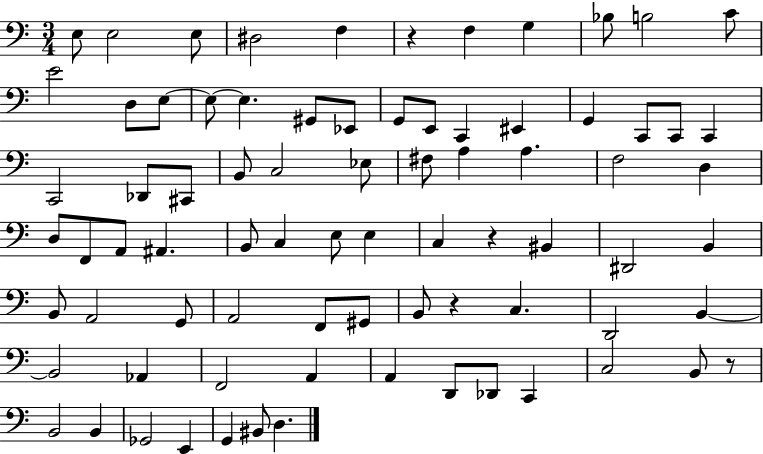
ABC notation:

X:1
T:
M:3/4
L:1/8
K:C clef=bass
E, E,4 E, | ^D,4 F,2 | z2 F,2 G,2 | _B, =B,4 C |
E4 D, E,- | E,- E,3 ^G,, _E,, | G,, E,, C,,2 ^E,,2 | G,,2 C,, C,, C,,2 |
C,,4 _D,, ^C,, | B,, C,4 _E, | ^F, A,2 A,3 | F,4 D,2 |
D, F,, A,, ^A,,3 | B,, C,2 E, E,2 | C,2 z2 ^B,,2 | ^D,,4 B,,2 |
B,, A,,4 G,, | A,,4 F,, ^G,, | B,, z2 C,3 | D,,4 B,,2- |
B,,4 _A,,2 | F,,4 A,,2 | A,,2 D,, _D,, C,,2 | C,4 B,, z |
B,,4 B,,2 | _G,,4 E,,2 | G,,2 ^B,, D,3 |]